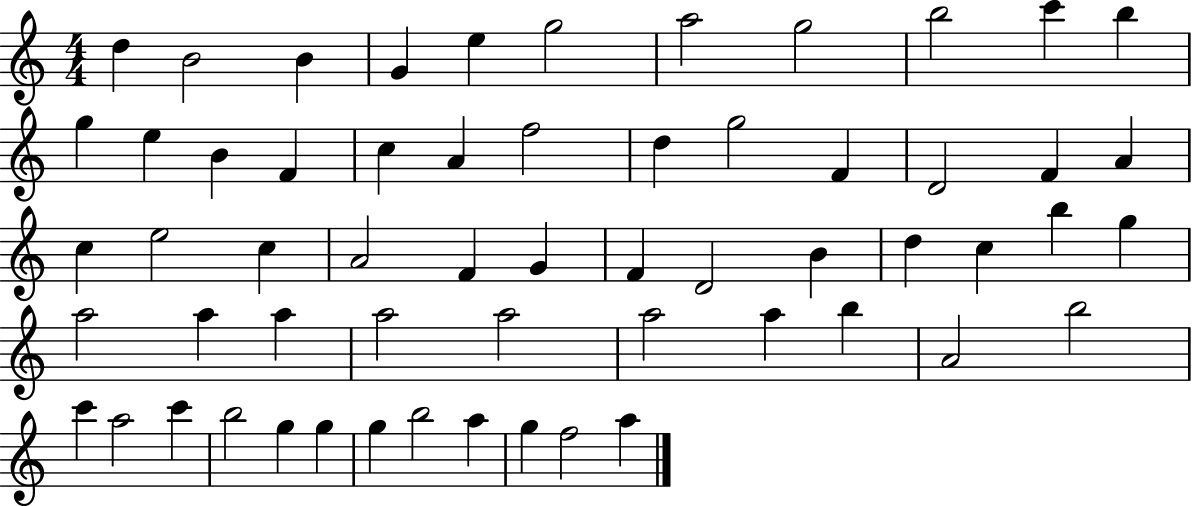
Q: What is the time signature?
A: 4/4